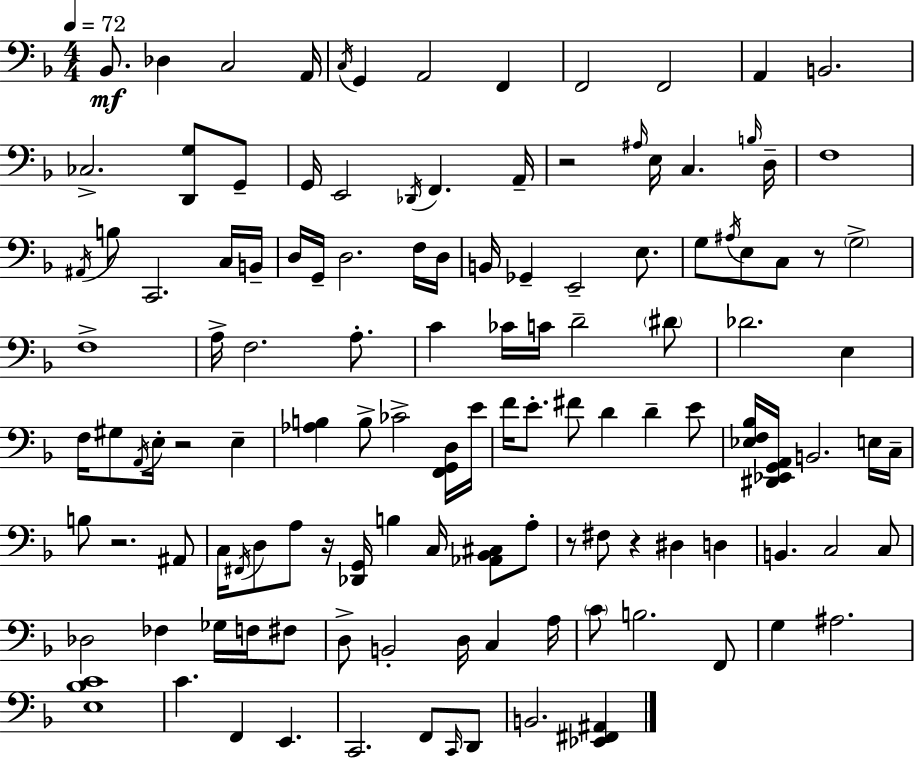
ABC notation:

X:1
T:
M:4/4
L:1/8
Q:1/4=72
K:Dm clef=bass
!mf!B,,3/2 _D,2 C,4 A,,/2 | {/C,/2} G,,2 A,,4 F,,2 | F,,4 F,,4 | A,,2 =B,,6 |
!accent!_C,6 [D,,G,] !tenuto!G,, | G,,/2 E,,4 {/_D,,/2} F,,3 !tenuto!A,,/2 | z4 {^A,/2} E,/2 C,3 {=B,/2} !tenuto!D,/2 | F,8 |
{/^A,,/2} =B, C,,6 C,/2 !tenuto!=B,,/2 | D,/2 !tenuto!G,,/2 D,6 F,/2 D,/2 | =B,,/2 !tenuto!_G,,2 !tenuto!E,,4 E,3/2 | G, {/^A,/2} E, C, z !accent!G,4 |
!accent!F,8 | !accent!A,/2 F,6 .A,3/2 | C2 _C/2 =C/2 !tenuto!D4 ^D | _D6 E,2 |
F,/2 ^G, {/A,,/2} .E,/2 z4 !tenuto!E,2 | [_A,=B,]2 !accent!=B, !accent!_C4 [F,,G,,D,]/2 E/2 | F/2 .E3/2 ^F D2 !tenuto!D2 E | [_E,F,B,]/2 [^D,,_E,,G,,A,,]/2 =B,,6 =E,/2 !tenuto!C,/2 |
=B, z6 ^A,, | C,/2 {/^F,,/2} D, A, z/2 [_D,,G,,]/2 =B,2 C,/2 [_A,,_B,,^C,] .=A, | z ^F, z2 ^D,2 =D,2 | =B,,3 C,4 C, |
_D,4 _F,2 _G,/2 =F,/2 ^F, | !accent!D, .=B,,4 D,/2 C,2 A,/2 | C =B,6 F,, | G,2 ^A,6 |
[E,B,C]8 | C3 F,,2 E,,3 | C,,6 F,, {C,,/2} D,, | =B,,6 [_E,,^F,,^A,,]2 |]